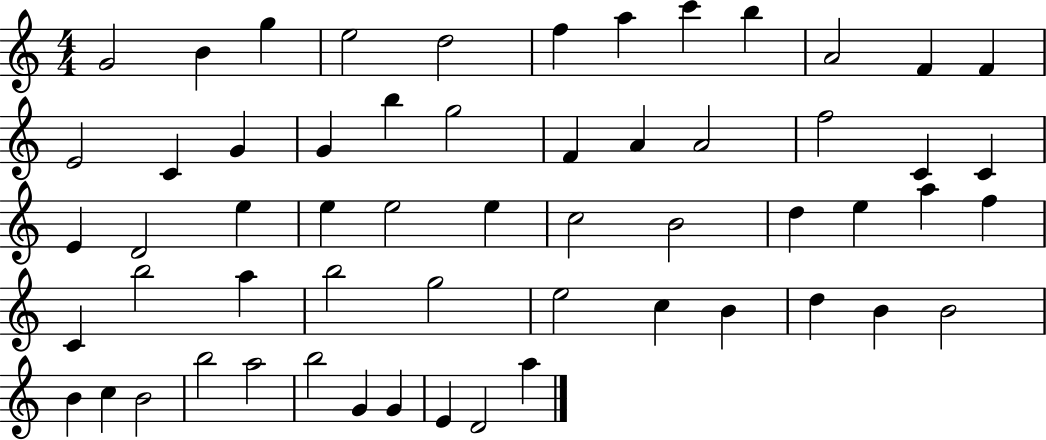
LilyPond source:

{
  \clef treble
  \numericTimeSignature
  \time 4/4
  \key c \major
  g'2 b'4 g''4 | e''2 d''2 | f''4 a''4 c'''4 b''4 | a'2 f'4 f'4 | \break e'2 c'4 g'4 | g'4 b''4 g''2 | f'4 a'4 a'2 | f''2 c'4 c'4 | \break e'4 d'2 e''4 | e''4 e''2 e''4 | c''2 b'2 | d''4 e''4 a''4 f''4 | \break c'4 b''2 a''4 | b''2 g''2 | e''2 c''4 b'4 | d''4 b'4 b'2 | \break b'4 c''4 b'2 | b''2 a''2 | b''2 g'4 g'4 | e'4 d'2 a''4 | \break \bar "|."
}